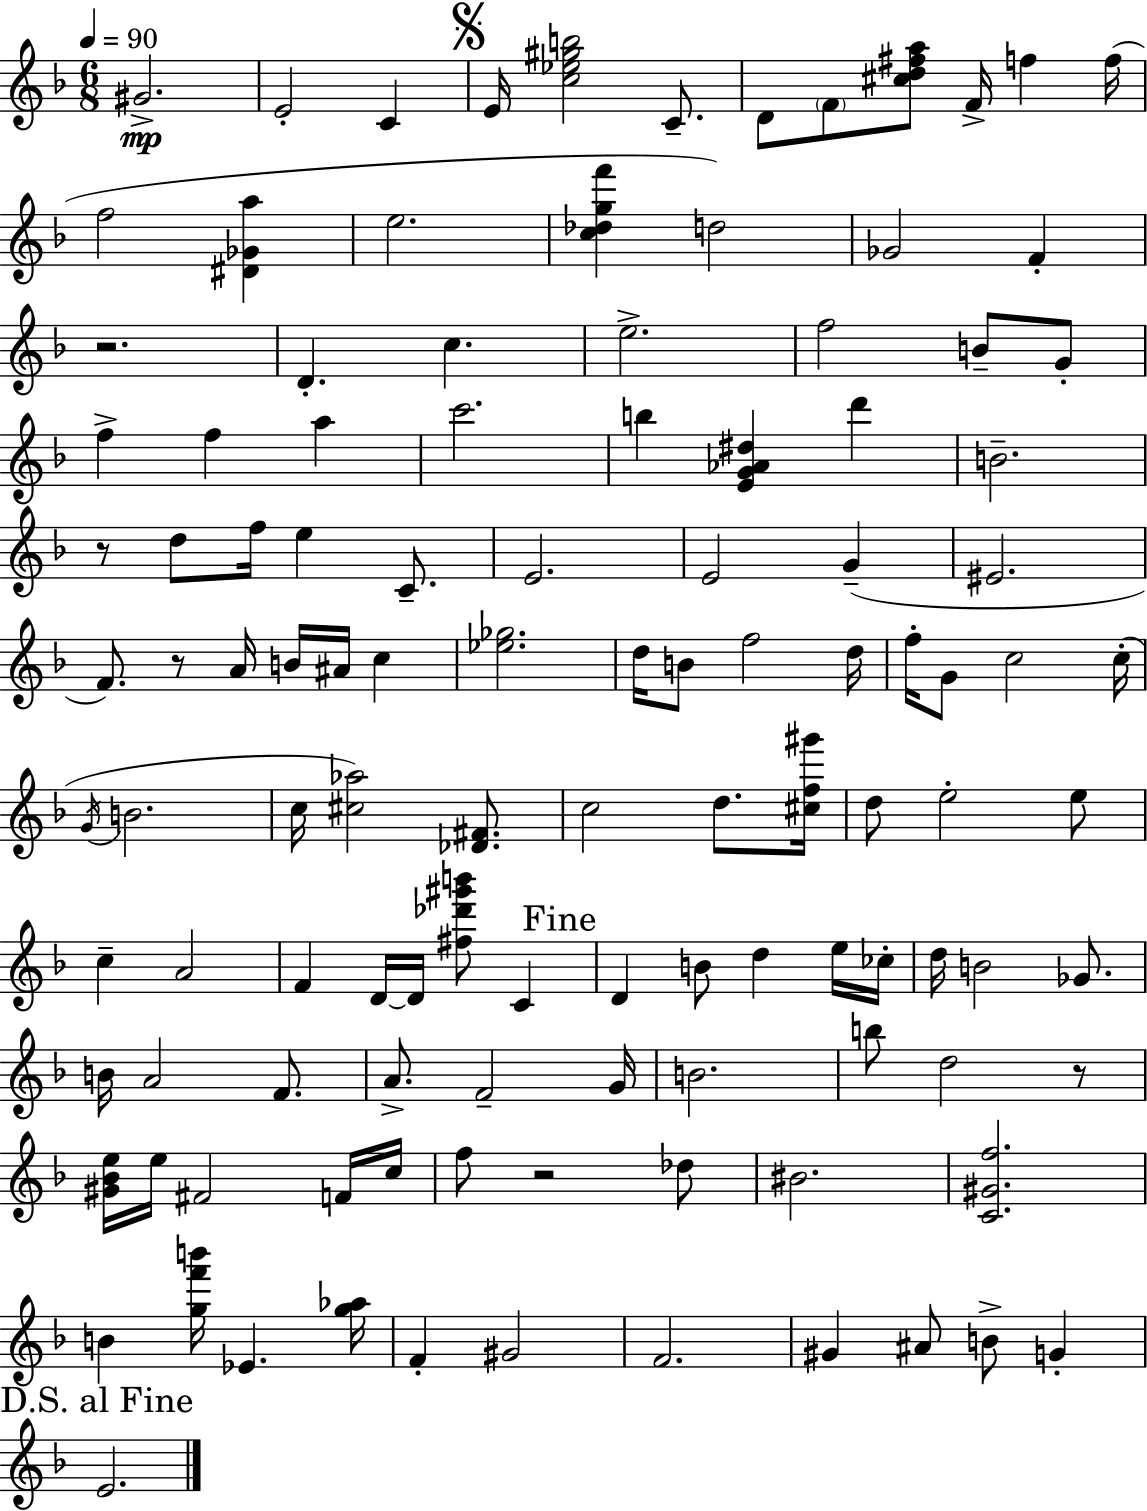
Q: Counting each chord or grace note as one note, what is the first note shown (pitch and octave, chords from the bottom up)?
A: G#4